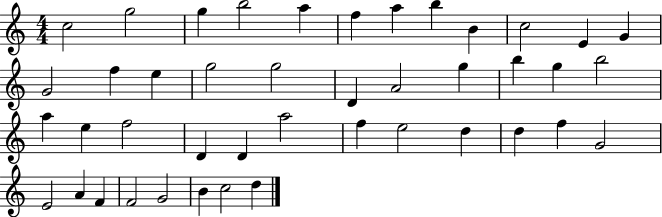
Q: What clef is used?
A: treble